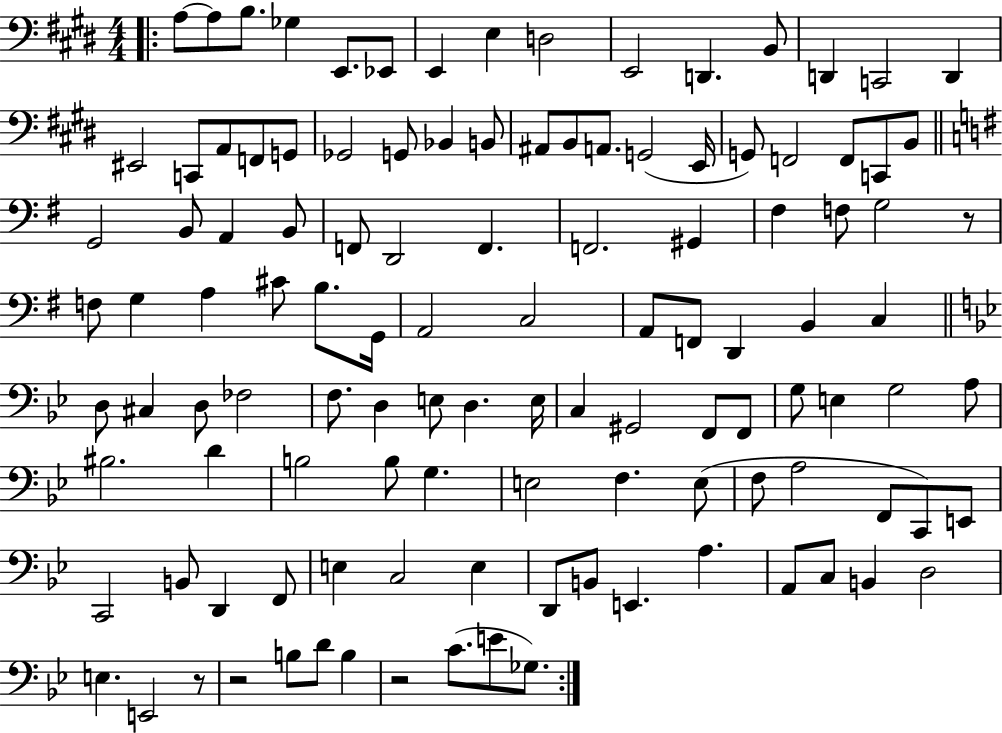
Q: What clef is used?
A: bass